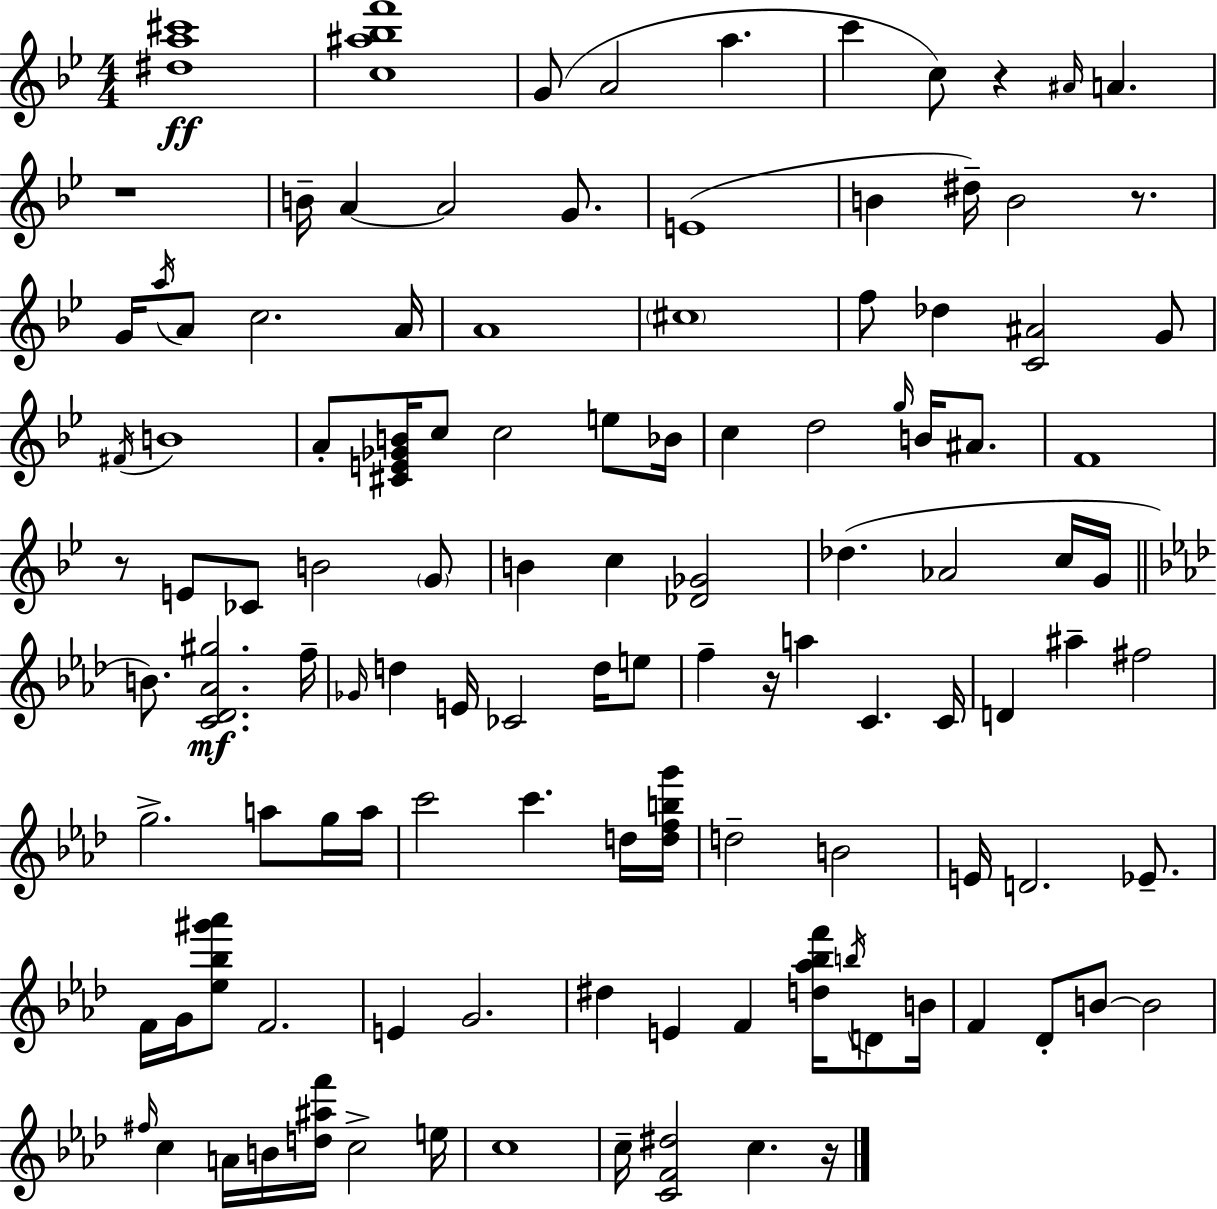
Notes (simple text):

[D#5,A5,C#6]/w [C5,A#5,Bb5,F6]/w G4/e A4/h A5/q. C6/q C5/e R/q {A#4/s} A4/q. R/w B4/s A4/q A4/h G4/e. E4/w B4/q D#5/s B4/h R/e. G4/s {A5/s} A4/e C5/h. A4/s A4/w C#5/w F5/e Db5/q [C4,A#4]/h G4/e {F#4/s} B4/w A4/e [C#4,E4,Gb4,B4]/s C5/e C5/h E5/e Bb4/s C5/q D5/h {G5/s} B4/s A#4/e. F4/w R/e E4/e Cb4/e B4/h G4/e B4/q C5/q [Db4,Gb4]/h Db5/q. Ab4/h C5/s G4/s B4/e. [C4,Db4,Ab4,G#5]/h. F5/s {Gb4/s} D5/q E4/s Cb4/h D5/s E5/e F5/q R/s A5/q C4/q. C4/s D4/q A#5/q F#5/h G5/h. A5/e G5/s A5/s C6/h C6/q. D5/s [D5,F5,B5,G6]/s D5/h B4/h E4/s D4/h. Eb4/e. F4/s G4/s [Eb5,Bb5,G#6,Ab6]/e F4/h. E4/q G4/h. D#5/q E4/q F4/q [D5,Ab5,Bb5,F6]/s {B5/s} D4/e B4/s F4/q Db4/e B4/e B4/h {F#5/s} C5/q A4/s B4/s [D5,A#5,F6]/s C5/h E5/s C5/w C5/s [C4,F4,D#5]/h C5/q. R/s